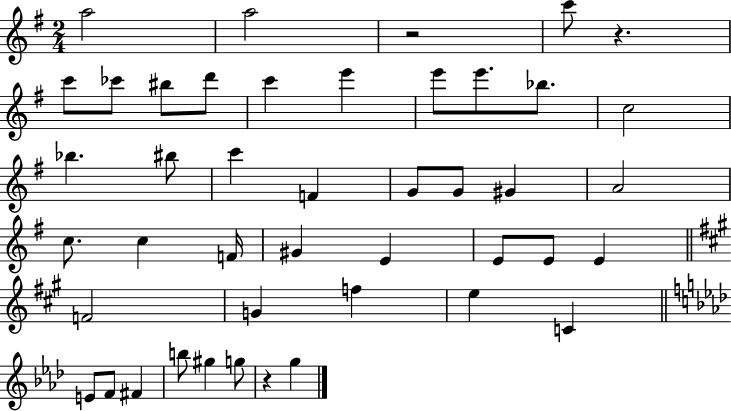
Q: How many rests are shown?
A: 3